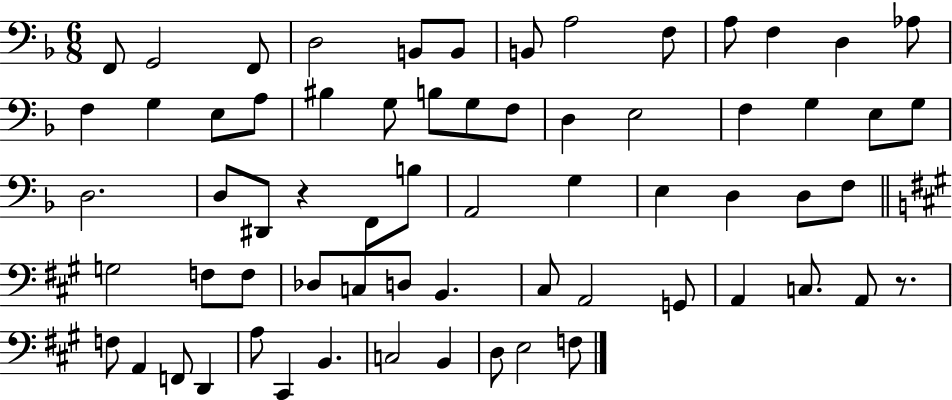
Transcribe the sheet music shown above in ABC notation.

X:1
T:
M:6/8
L:1/8
K:F clef=bass
F,, G,,4 F,, | D,4 =B,, =B,, | =B,, A,4 F, | A, F,2 D,2 _A, |
F,2 G,2 E, A, | ^B,2 G, =B, G, F, | D,2 E,4 | F,2 G,2 E, G, |
D,6 | D, ^D,, z2 F,, =B, | A,,4 G,2 | E,2 D,2 D, F, ||
K:A clef=bass
=G,4 =F, =F, | _D, =C, =D, B,,3 | C, A,,4 =G,, | A,,2 =C,3/2 A,, z3/2 |
=F, A,,2 =F,, D,,2 | A, C,,2 B,,3 | =C,4 B,,2 | D, E,4 =F, |]